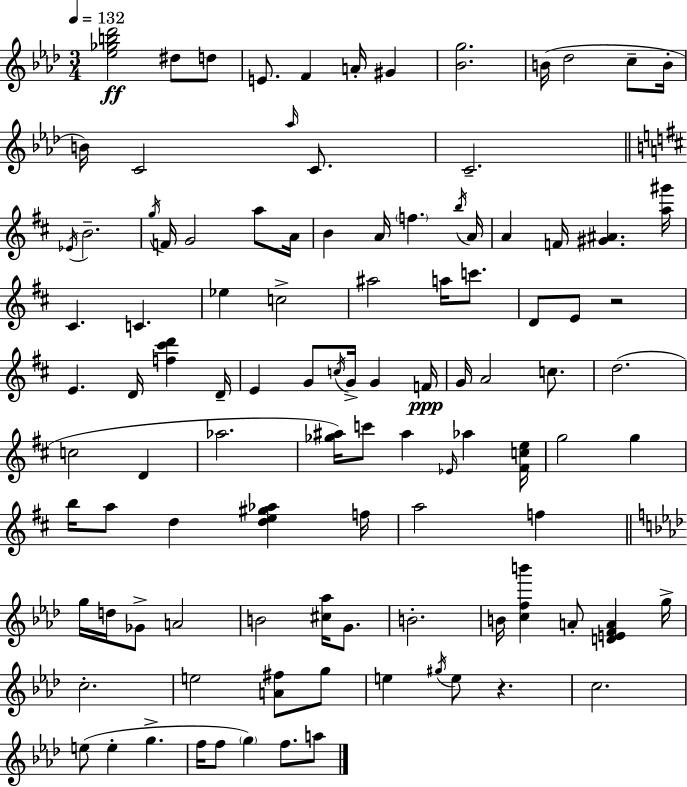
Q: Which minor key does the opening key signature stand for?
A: F minor